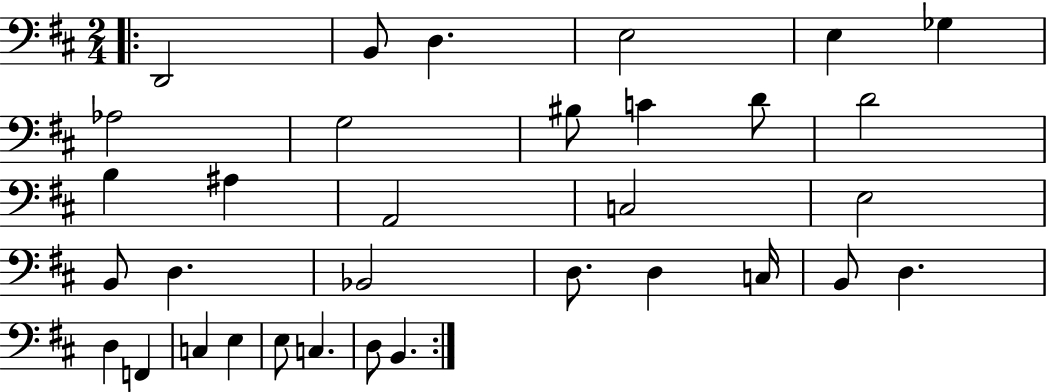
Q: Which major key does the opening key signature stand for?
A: D major